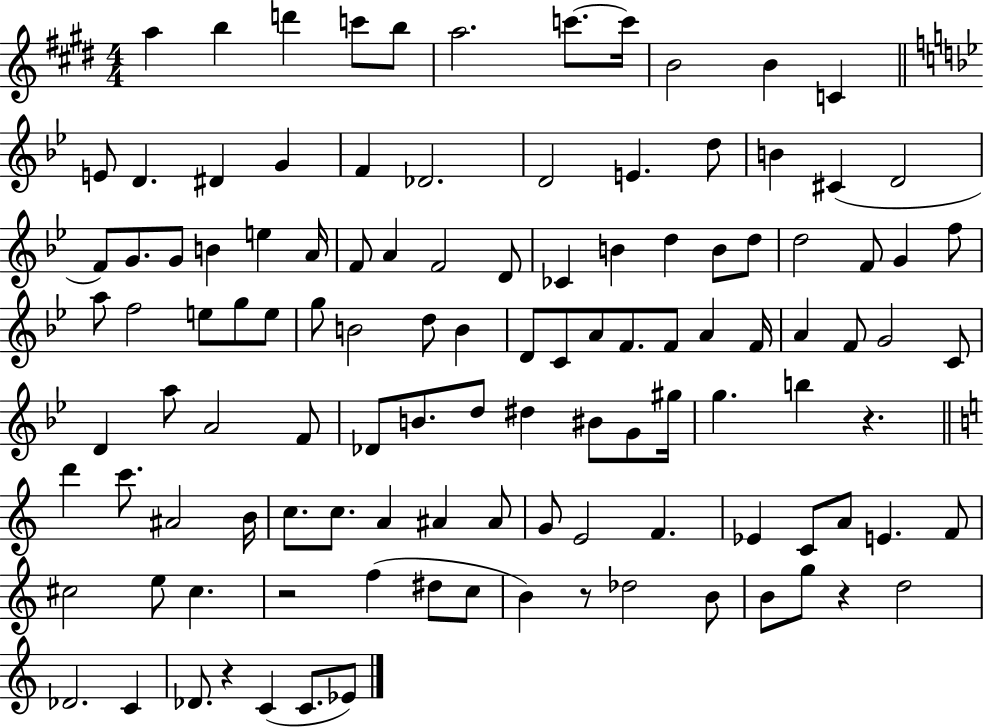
X:1
T:
M:4/4
L:1/8
K:E
a2 b2 =d'2 =c' b | a6 =c'3/2- =c'/2 | B4 B2 =C2 ||
K:Bb
=E D3 ^D2 G2 | F2 _D6 | D4 =E3 d | =B2 (^C2 D4 |
F) G3/2 G =B2 =e2 A/2 | F A2 F4 D | _C2 =B2 d2 =B d | d4 F G2 f |
a f4 =e g =e | g =B4 d =B2 | D C A F3/2 F A2 F/2 | A2 F G4 C |
D2 a A4 F | _D =B3/2 =d ^d2 ^B G ^g/2 | g3 =b2 z3 ||
K:Am
d'2 c'3/2 ^A4 B/2 | c3/2 c3/2 A2 ^A2 ^A | G E4 F3 | _E2 C A =E3 F |
^c4 e ^c3 | z4 (f2 ^d c | B2) z _d4 B | B g z2 d4 |
_D6 C2 | _D3/2 z2 (C2 C3/2 _E) |]